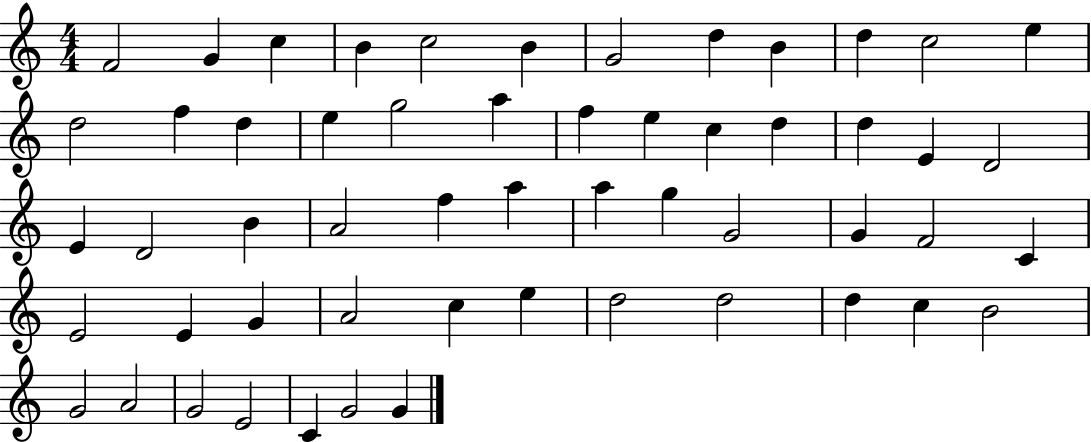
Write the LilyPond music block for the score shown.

{
  \clef treble
  \numericTimeSignature
  \time 4/4
  \key c \major
  f'2 g'4 c''4 | b'4 c''2 b'4 | g'2 d''4 b'4 | d''4 c''2 e''4 | \break d''2 f''4 d''4 | e''4 g''2 a''4 | f''4 e''4 c''4 d''4 | d''4 e'4 d'2 | \break e'4 d'2 b'4 | a'2 f''4 a''4 | a''4 g''4 g'2 | g'4 f'2 c'4 | \break e'2 e'4 g'4 | a'2 c''4 e''4 | d''2 d''2 | d''4 c''4 b'2 | \break g'2 a'2 | g'2 e'2 | c'4 g'2 g'4 | \bar "|."
}